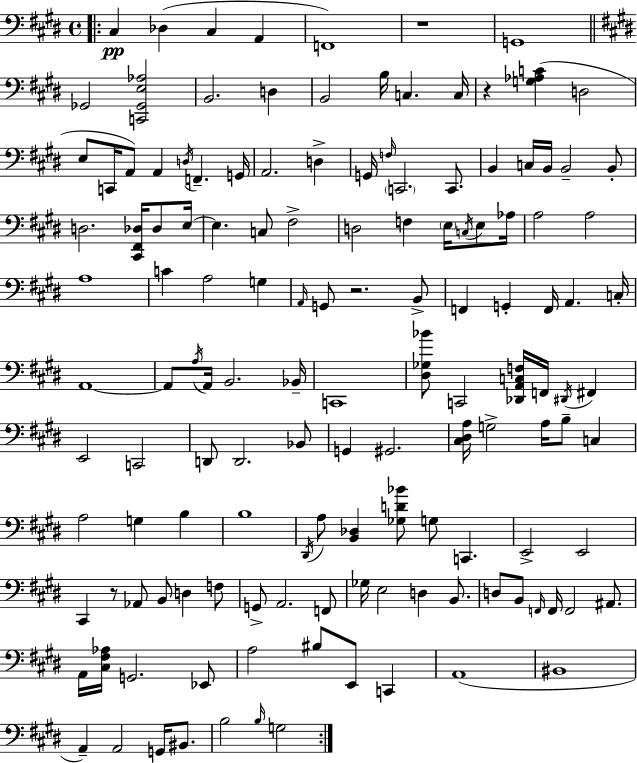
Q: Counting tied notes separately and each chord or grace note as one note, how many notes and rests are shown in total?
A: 137